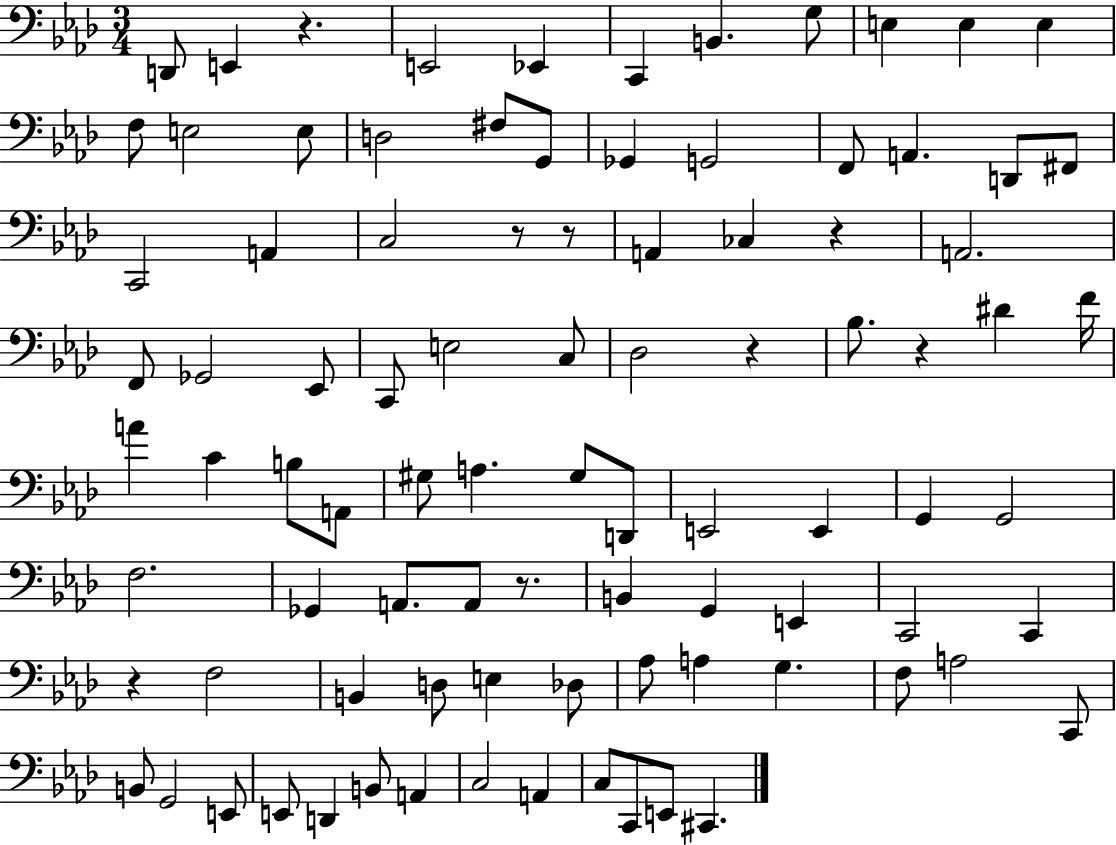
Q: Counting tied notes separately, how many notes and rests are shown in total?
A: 91